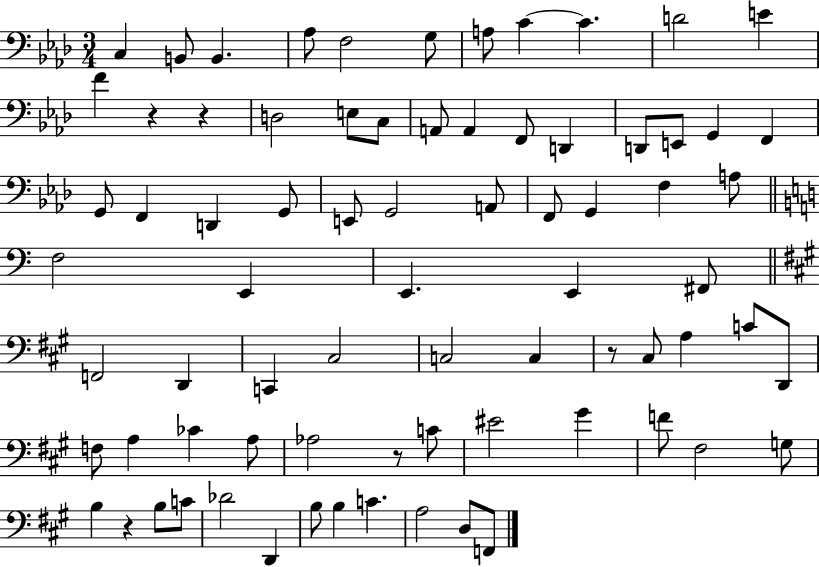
C3/q B2/e B2/q. Ab3/e F3/h G3/e A3/e C4/q C4/q. D4/h E4/q F4/q R/q R/q D3/h E3/e C3/e A2/e A2/q F2/e D2/q D2/e E2/e G2/q F2/q G2/e F2/q D2/q G2/e E2/e G2/h A2/e F2/e G2/q F3/q A3/e F3/h E2/q E2/q. E2/q F#2/e F2/h D2/q C2/q C#3/h C3/h C3/q R/e C#3/e A3/q C4/e D2/e F3/e A3/q Cb4/q A3/e Ab3/h R/e C4/e E#4/h G#4/q F4/e F#3/h G3/e B3/q R/q B3/e C4/e Db4/h D2/q B3/e B3/q C4/q. A3/h D3/e F2/e